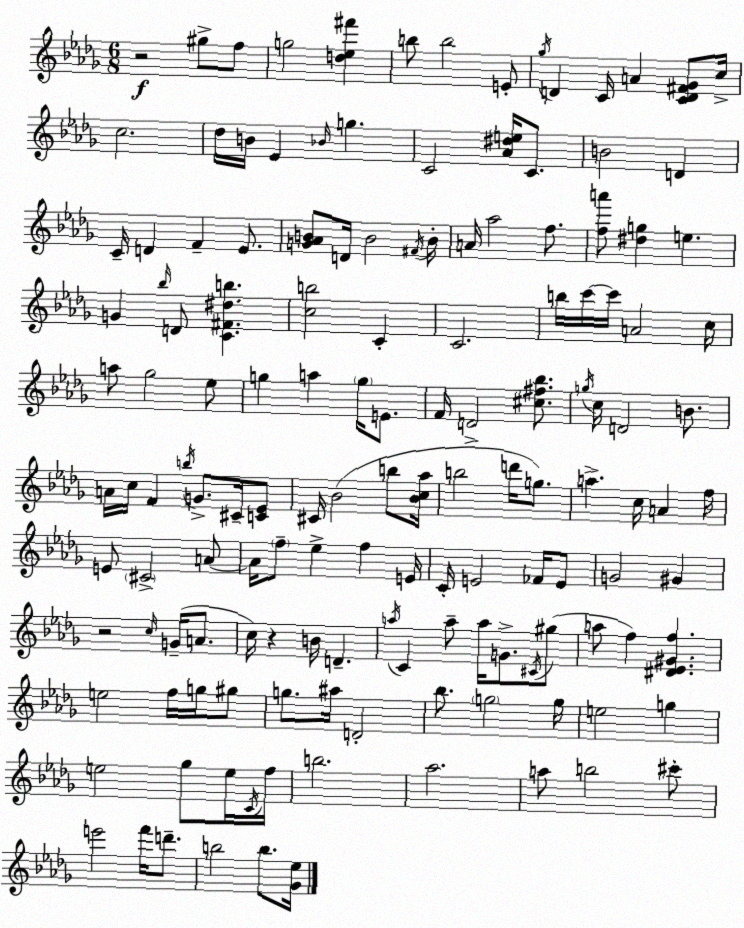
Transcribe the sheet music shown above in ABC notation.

X:1
T:
M:6/8
L:1/8
K:Bbm
!f!z4 !accent!^g f | =g4 [=de^f']2 | =b =b4 .=E | {/g/2} =D2 C/2 =A2 [C=D^FG] !accent!c/2 |
c6 | d/2 =B/2 E2 {_B/2} =g3 | C4 [A^d=e]/2 C3/2 | =B4 =D2 |
!tenuto!C/2 =D2 !tenuto!F2 E3/2 | [=GA=B] =D/2 =B4 {/^F/2} .=B/2 | =A/2 _a4 f3/2 | [f=a'] [^d=g]2 =e3 |
=G2 {b/2} =D [C^F^d=b]3 | [c=b]4 .C2 | C6 | =b/2 c'/2- c'/2 =A4 c/2 |
=a g4 e | =g2 =a2 =g/2 =E3/2 | F/2 !accent!=D4 [^c^fb]3/2 | {/=g/2} c/2 =D4 =B3/2 |
=A/2 c/2 F2 {/=b/2} !accent!=G3/2 !tenuto!^C/2 [=CE] | ^C/2 (B4 =b [_B=ca]/2 | =b4 =d'/2 =g3/2) | !accent!=a3 c/2 =A2 f/2 |
=E !accent!^C4 =A- | =A/2 !tenuto!f !accent!e2 f2 =E/2 | .C/2 =E4 _F/2 =E | =G4 ^G2 |
z4 {c/2} (!tenuto!=G/2 =A3/2 | c/2) z2 =B/2 !tenuto!=D3 | {/=a/2} C2 !tenuto!=a =a/2 !accent!=G3/2 {/^C/2} (^g | =a f2) [^DE^Gf]3 |
=e4 f/2 =g/2 ^g | =g3/2 ^a/2 .=D4 | b3/2 =g4 =g/2 | =e4 =g2 |
=e4 g =e/2 {/C/2} f/2 | =b6 | a6 | =a =b4 .^c' |
=e'4 f'/2 !tenuto!=d'3/2 | =b4 =b3/2 [Ge]/2 |]